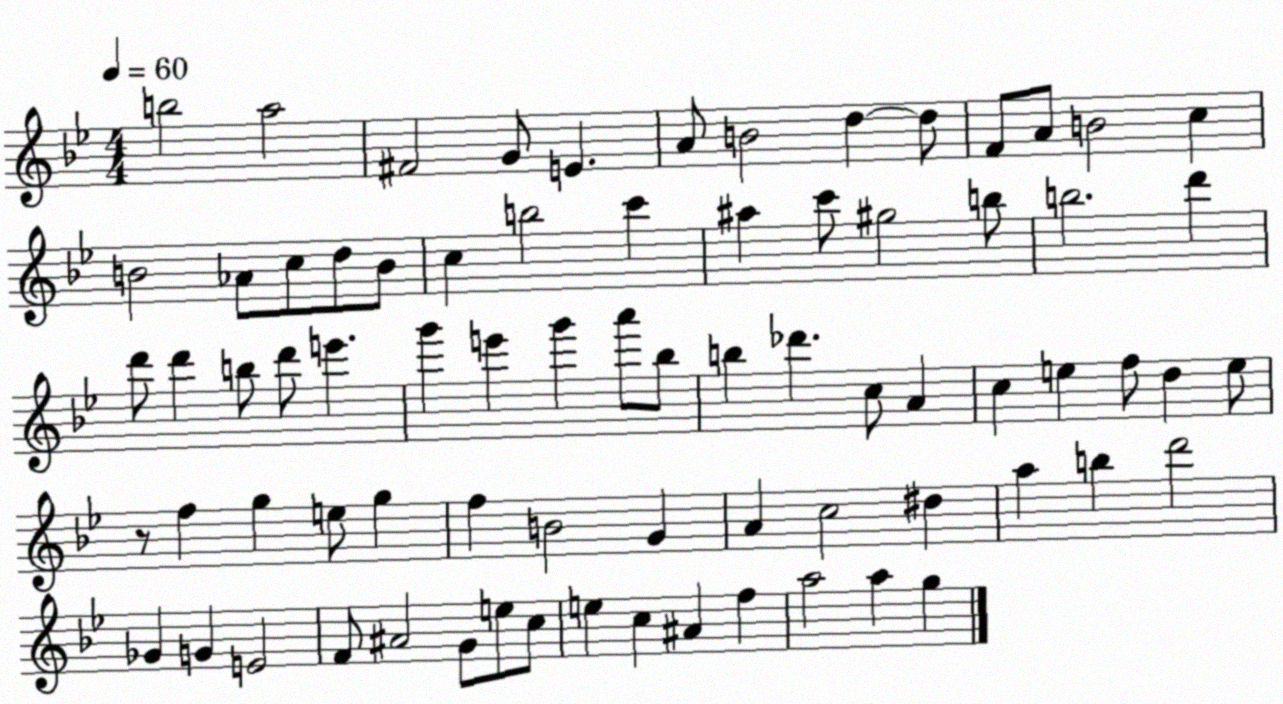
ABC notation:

X:1
T:
M:4/4
L:1/8
Q:1/4=60
K:Bb
=b4 a4 | ^F4 G =E3 | A =B4 d2- d | F A =B4 c2 |
=B4 _A c d =B | c2 =b4 c'2 | ^a2 c' ^g4 =b | =b6 d'2 |
d' d'2 =b d' =e'3 | g'2 =e'2 g'2 a' b | =b2 _d'3 c A2 | c2 =e2 f d2 =e |
z f2 g2 =e g2 | f2 =B4 G2 | A2 c4 ^d2 | a2 =b2 d'4 |
_G2 =G2 =E4 | F ^A4 G =e c | =e2 c2 ^A2 f2 | a4 a2 g2 |]